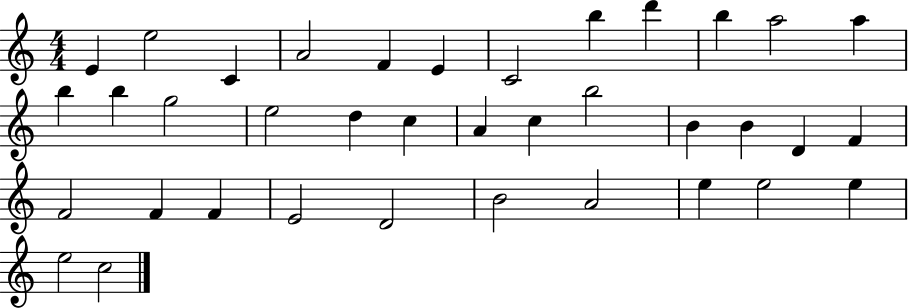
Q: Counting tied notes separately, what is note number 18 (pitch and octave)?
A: C5